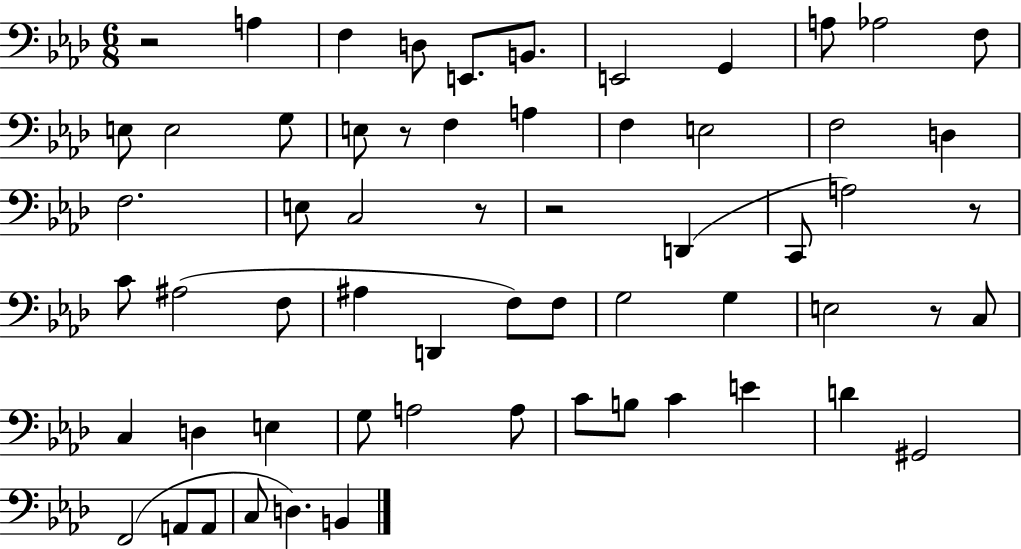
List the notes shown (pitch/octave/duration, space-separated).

R/h A3/q F3/q D3/e E2/e. B2/e. E2/h G2/q A3/e Ab3/h F3/e E3/e E3/h G3/e E3/e R/e F3/q A3/q F3/q E3/h F3/h D3/q F3/h. E3/e C3/h R/e R/h D2/q C2/e A3/h R/e C4/e A#3/h F3/e A#3/q D2/q F3/e F3/e G3/h G3/q E3/h R/e C3/e C3/q D3/q E3/q G3/e A3/h A3/e C4/e B3/e C4/q E4/q D4/q G#2/h F2/h A2/e A2/e C3/e D3/q. B2/q